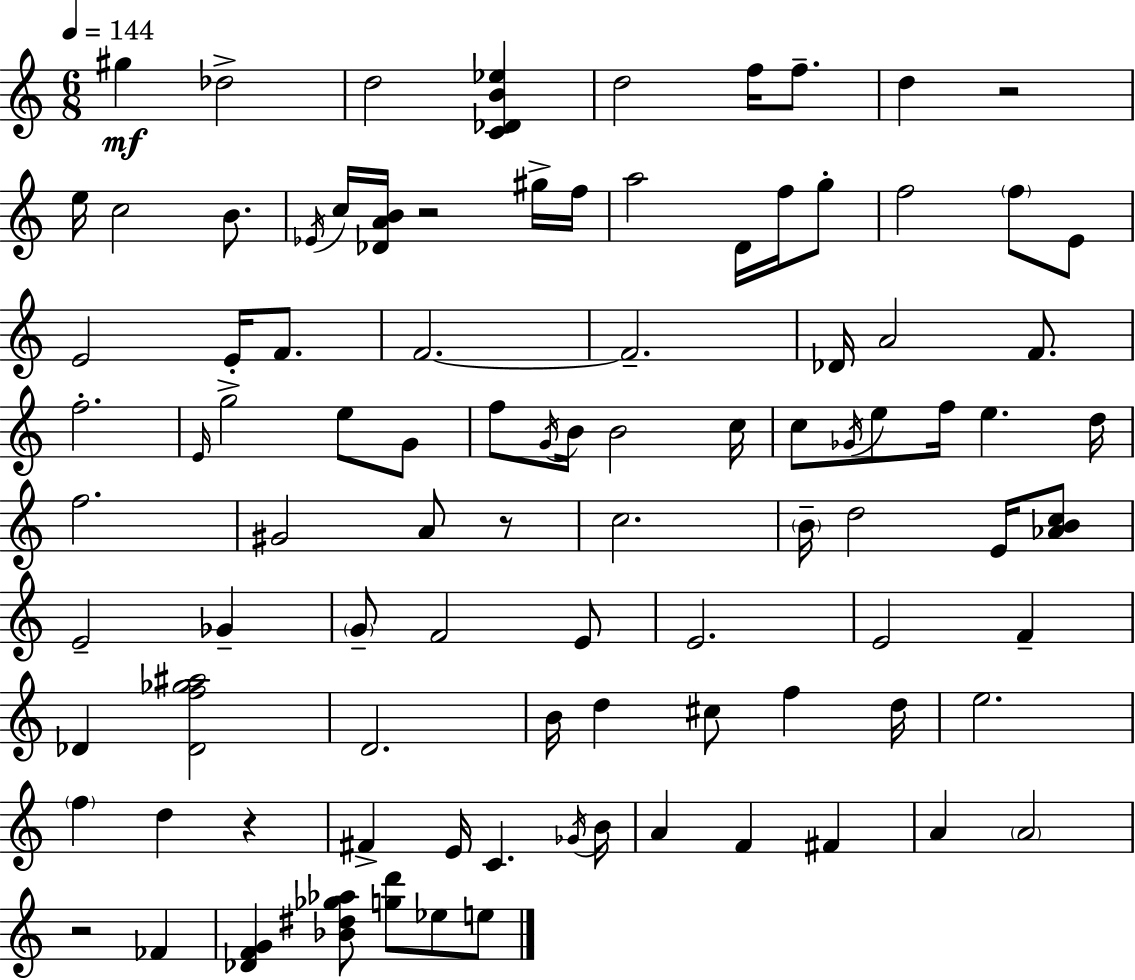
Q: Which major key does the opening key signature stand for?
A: C major